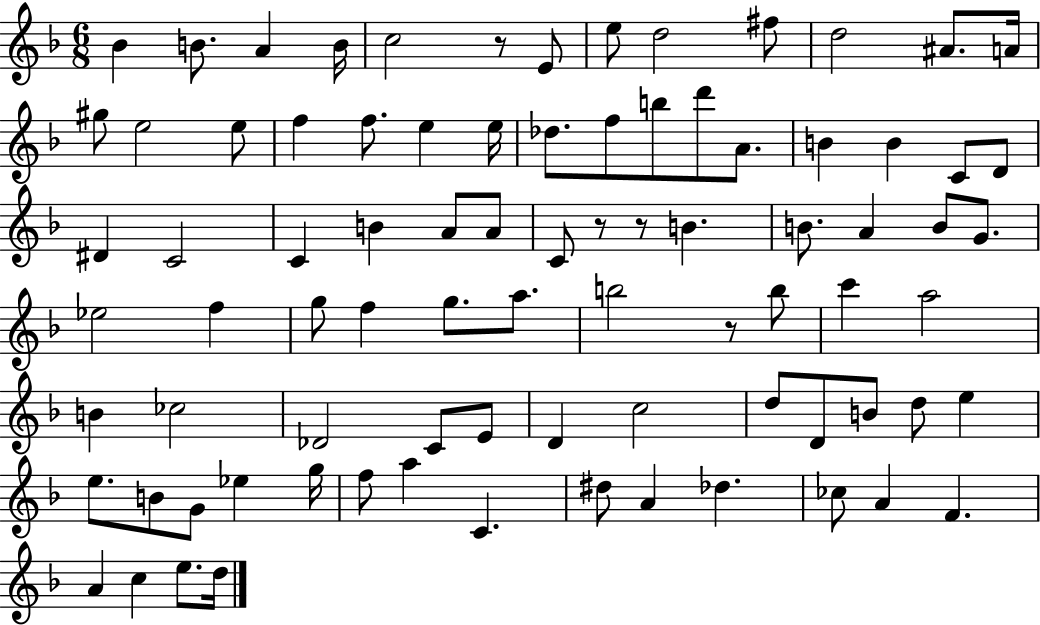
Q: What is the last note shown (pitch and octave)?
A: D5